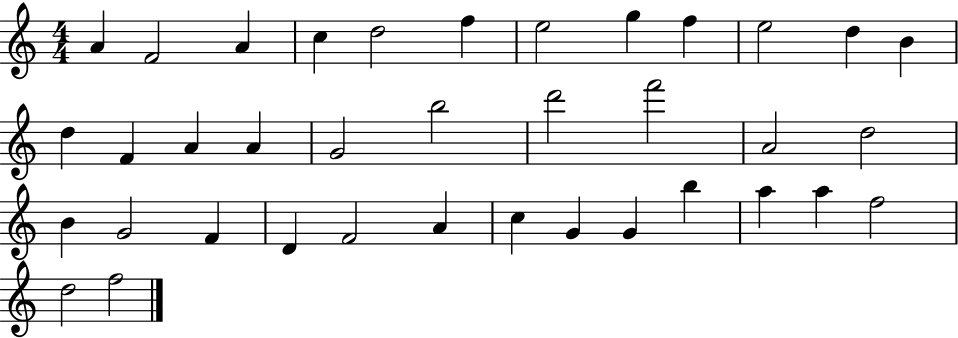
{
  \clef treble
  \numericTimeSignature
  \time 4/4
  \key c \major
  a'4 f'2 a'4 | c''4 d''2 f''4 | e''2 g''4 f''4 | e''2 d''4 b'4 | \break d''4 f'4 a'4 a'4 | g'2 b''2 | d'''2 f'''2 | a'2 d''2 | \break b'4 g'2 f'4 | d'4 f'2 a'4 | c''4 g'4 g'4 b''4 | a''4 a''4 f''2 | \break d''2 f''2 | \bar "|."
}